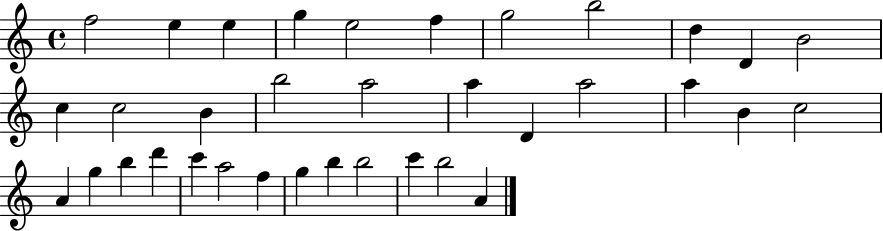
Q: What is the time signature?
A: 4/4